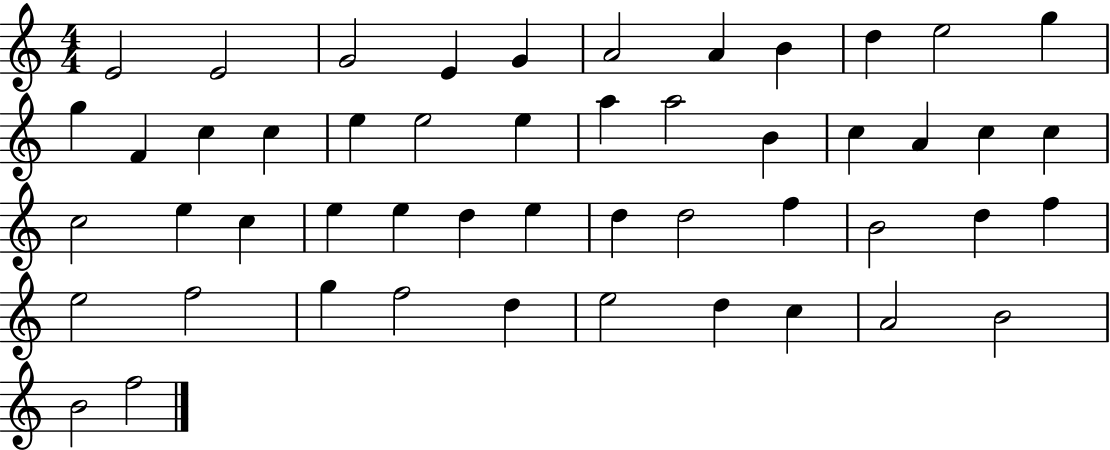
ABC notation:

X:1
T:
M:4/4
L:1/8
K:C
E4 E4 | G4 E2 G2 | A4 A2 B2 | d2 e4 g2 |
g2 F2 c2 c2 | e2 e4 e2 | a2 a4 B2 | c2 A2 c2 c2 |
c4 e2 c2 | e2 e2 d2 e2 | d2 d4 f2 | B4 d2 f2 |
e4 f4 | g2 f4 d2 | e4 d2 c2 | A4 B4 |
B4 f4 |]